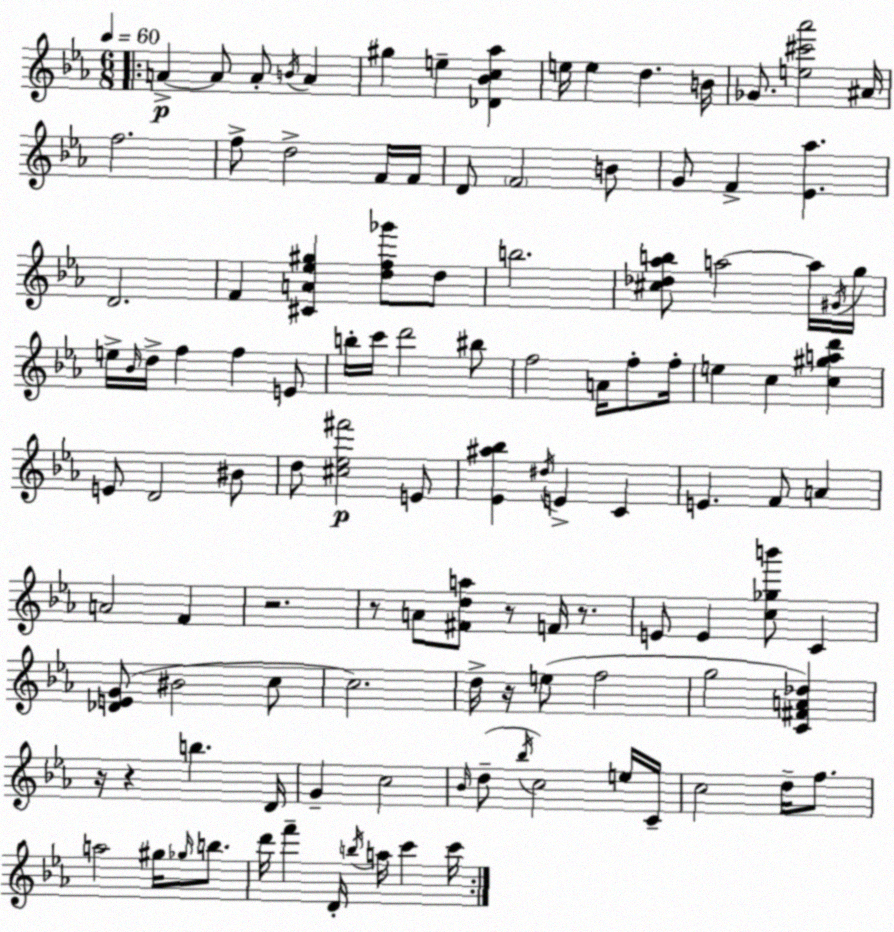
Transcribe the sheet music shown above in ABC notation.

X:1
T:
M:6/8
L:1/8
Q:1/4=60
K:Eb
|: !p!!accent!=A2- =A .=A {/=B/2} =A2 | ^g2 !tenuto!=e2 [_DBca]2 | =e/2 =e2 d3 =B/2 | _G3/2 [=e^c'a']4 ^A/2 |
f6 | !accent!f !accent!d4 F/2 F/2 | D F4 =B | G !accent!F2 [Ea]3 |
D6 | F2 [^C=Ae^g]2 [df_g'] d | =b6 | [^c_da=b] =a4- =a/2 {/^G/2} =g/2 |
!accent!=e/2 {B/2} !accent!d/2 f2 f2 =E | .=b/2 c'/2 d'4 ^b | f4 =A/2 .f .f/2 | =e2 c2 [c^g=ad']2 |
=E D4 ^B | d !p![^ce^f']4 =E | [E^ab]2 {/^d/2} !accent!=E2 C2 | =E3 F =A2 |
=A4 F2 | z6 | z =A [^Fd=a] z =F/2 z3/2 | =E =E2 [c_g=b'] C2 |
([_D=EG] ^B4 c | c6) | !accent!d/2 z/2 (=e f4 | g4 [C^F=A_d]2) |
z/2 z2 =b3 D/2 | !tenuto!G2 c4 | {B/2} (!tenuto!d {/b/2} c4) =e/2 !tenuto!C/2 | c4 !tenuto!d/2 f3/2 |
=a4 ^g/2 {_g/2} =b3/2 | d'/2 !tenuto!f'2 .D/2 {/=b/2} =a/2 c'2 c'/2 :|